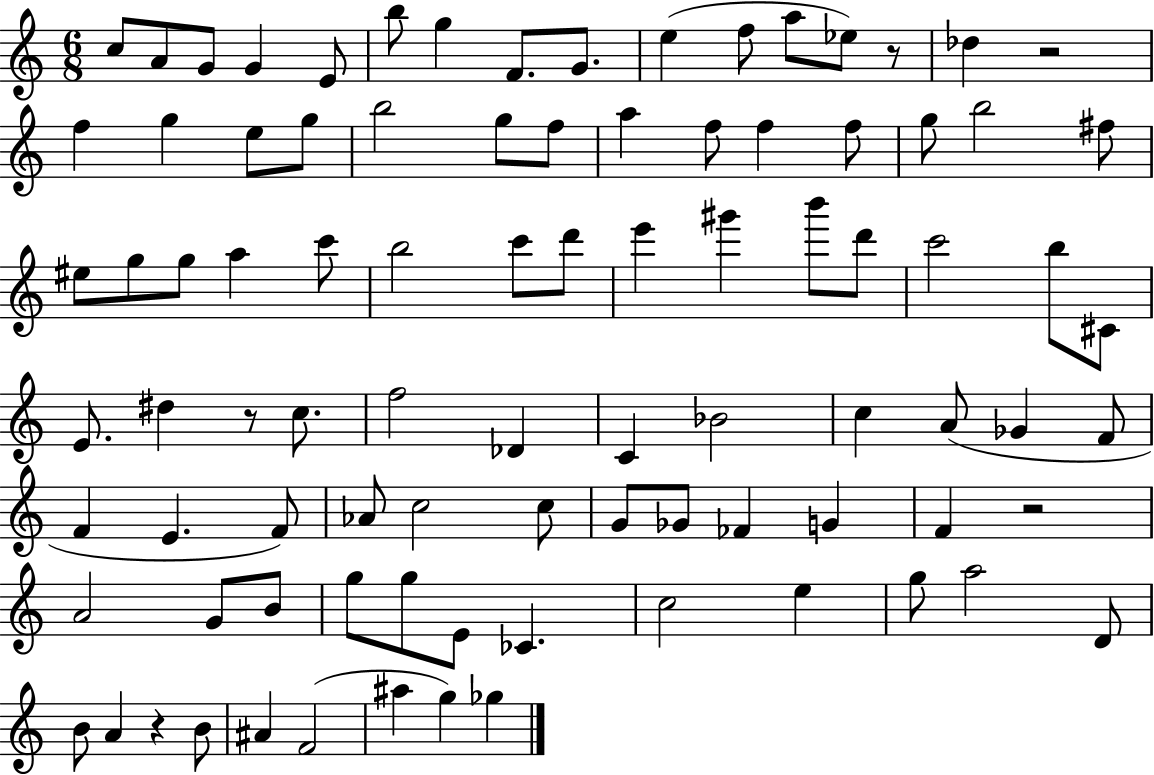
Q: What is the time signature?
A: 6/8